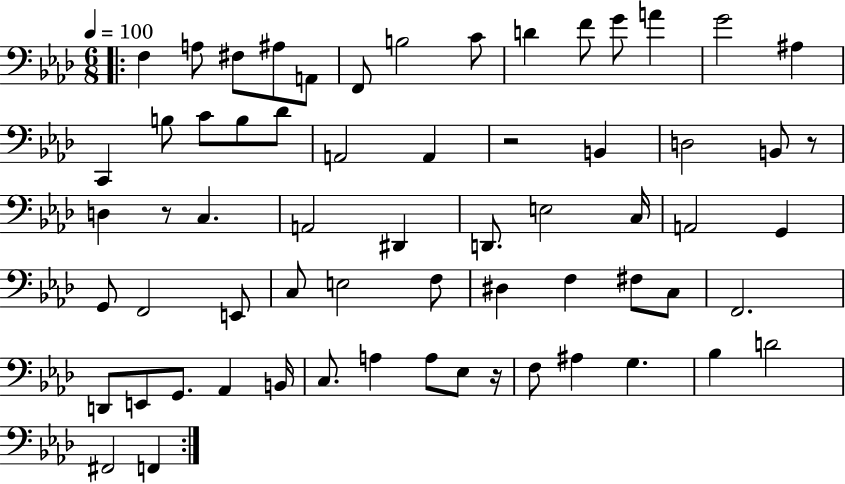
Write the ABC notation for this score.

X:1
T:
M:6/8
L:1/8
Q:1/4=100
K:Ab clef=bass
|: F,2 =A, ^F, ^A, =A,, | F,, =B,4 C | =D2 F G =A2 | G4 ^A,2 |
C,,2 =B, C =B, D | =A,,4 =A,,2 | z4 =B,,2 | =D,4 =B,, z |
=D,2 z C,3 | =A,,4 ^D,,2 | =D,,3/2 =E,4 C,/2 | =A,,4 G,,2 |
G,, F,,4 =E,, | C, =E,4 F, | ^D,2 F,2 ^F, C, | F,,6 |
=D,, =E,, G,,3/2 A,,2 =B,,/2 | C,3/2 =A,2 =A, E, z/2 | F, ^A,2 G,3 | B,2 =D4 |
^F,,4 =F,,2 :|